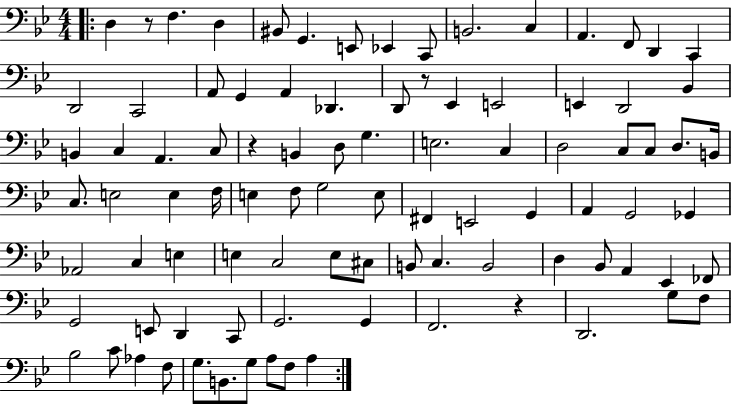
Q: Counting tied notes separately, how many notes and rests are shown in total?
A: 93